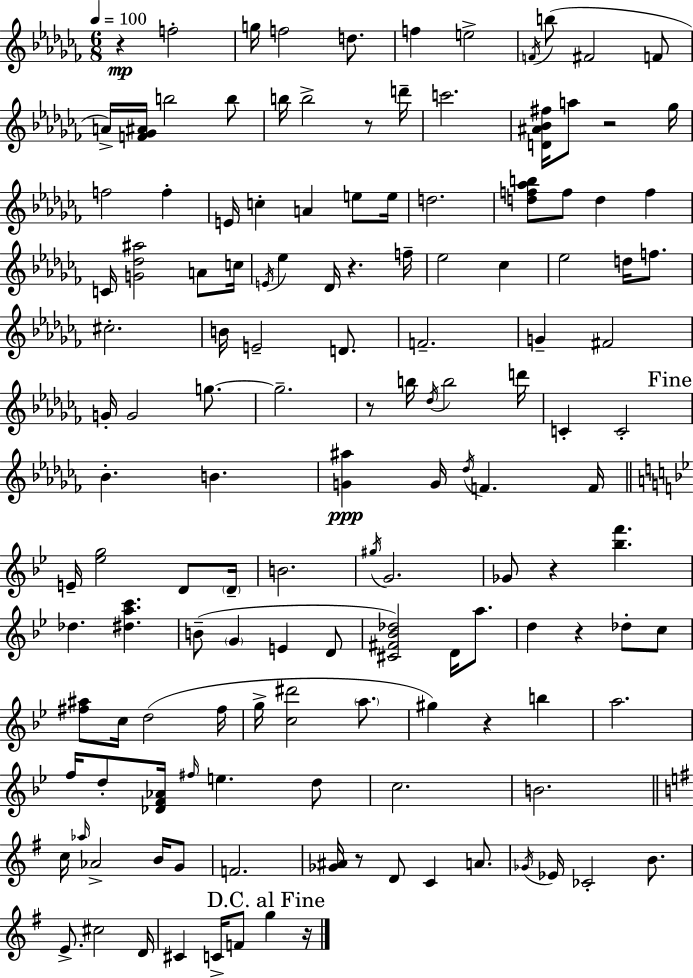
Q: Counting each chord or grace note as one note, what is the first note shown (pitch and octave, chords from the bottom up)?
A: F5